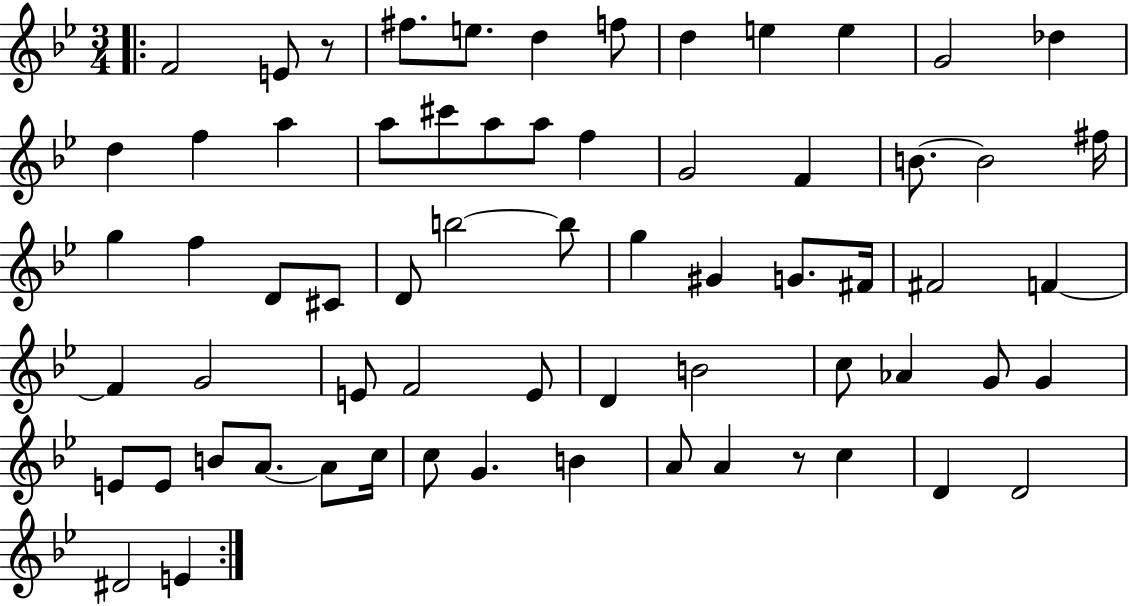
F4/h E4/e R/e F#5/e. E5/e. D5/q F5/e D5/q E5/q E5/q G4/h Db5/q D5/q F5/q A5/q A5/e C#6/e A5/e A5/e F5/q G4/h F4/q B4/e. B4/h F#5/s G5/q F5/q D4/e C#4/e D4/e B5/h B5/e G5/q G#4/q G4/e. F#4/s F#4/h F4/q F4/q G4/h E4/e F4/h E4/e D4/q B4/h C5/e Ab4/q G4/e G4/q E4/e E4/e B4/e A4/e. A4/e C5/s C5/e G4/q. B4/q A4/e A4/q R/e C5/q D4/q D4/h D#4/h E4/q